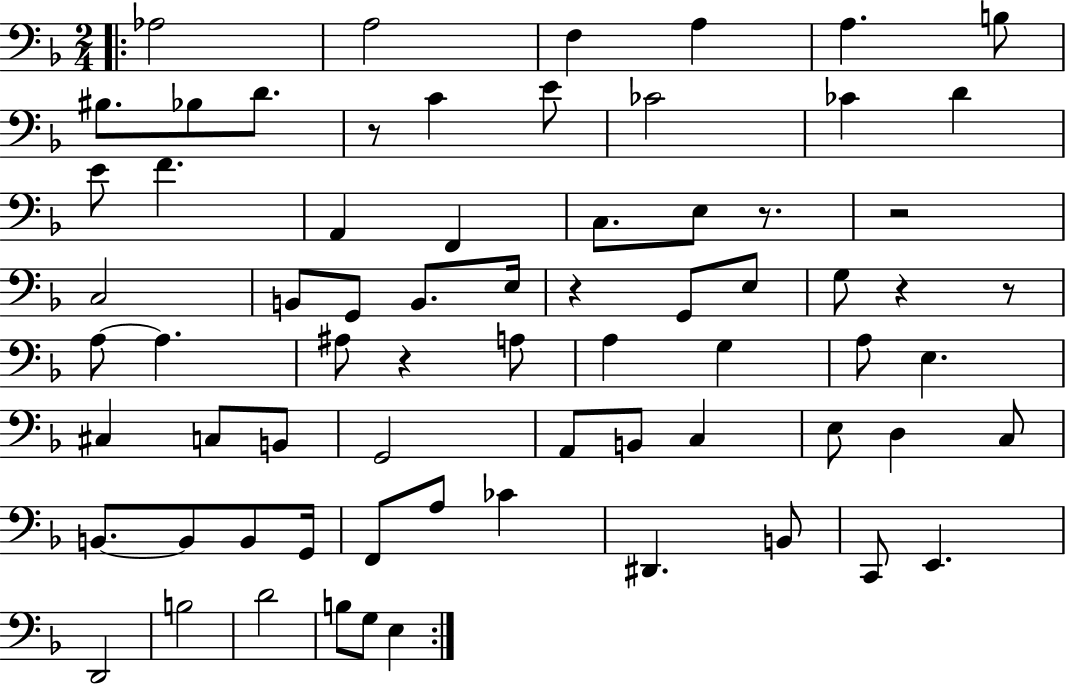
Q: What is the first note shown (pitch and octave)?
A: Ab3